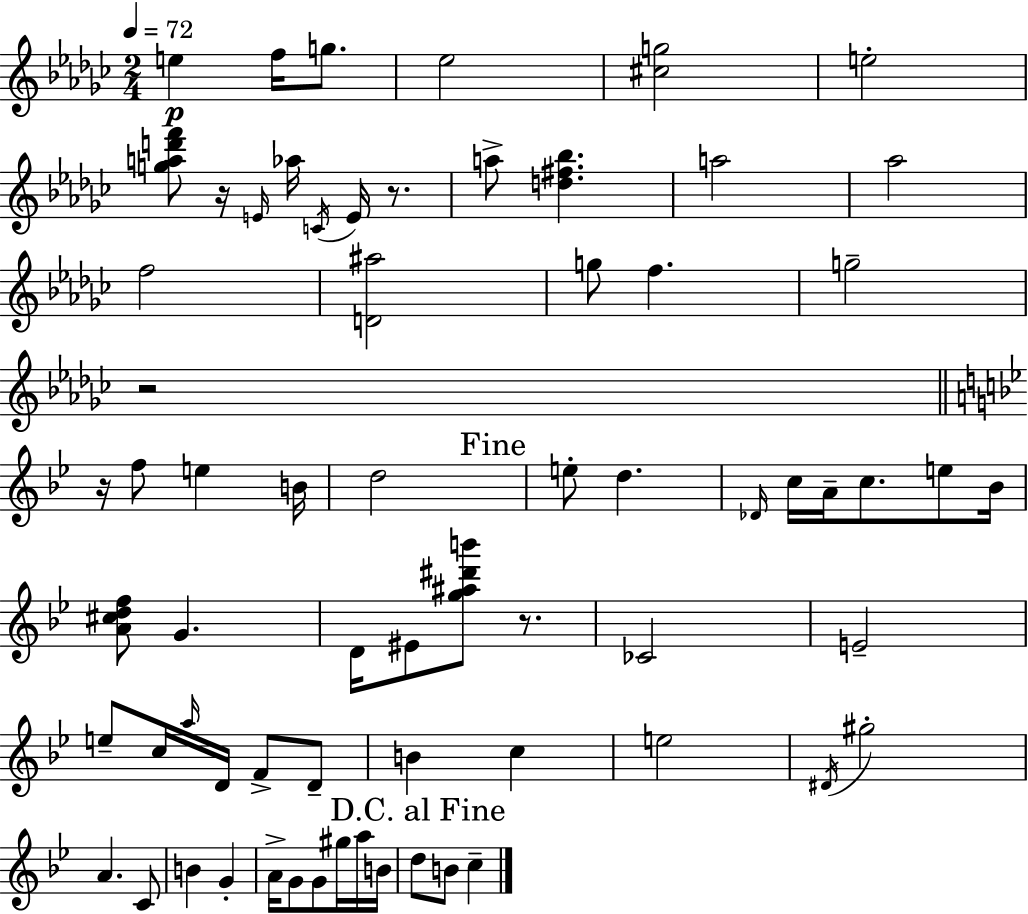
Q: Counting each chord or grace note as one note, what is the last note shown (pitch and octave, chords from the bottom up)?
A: C5